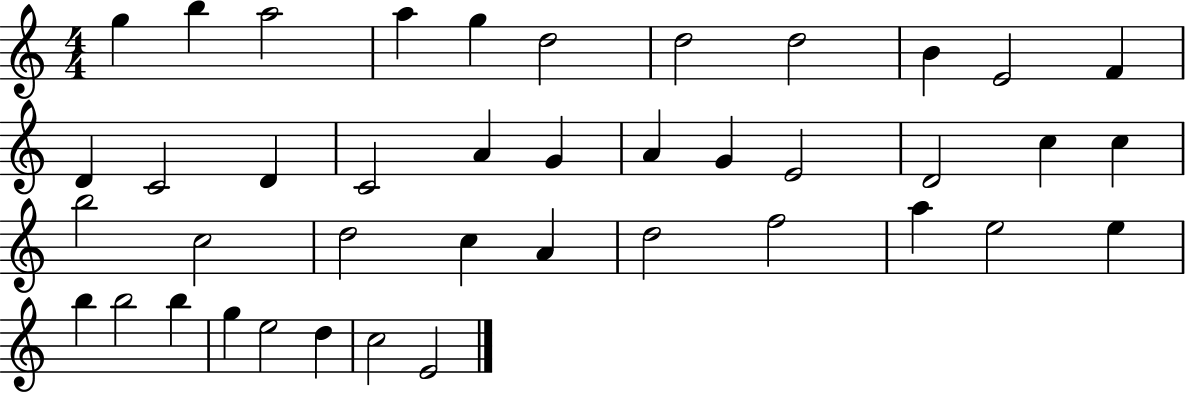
X:1
T:
M:4/4
L:1/8
K:C
g2 b2 a4 | a2 g2 d4 | d4 d4 | B2 E4 F2 |
D2 C4 D2 | C4 A2 G2 | A2 G2 E4 | D4 c2 c2 |
b4 c4 | d4 c2 A2 | d4 f4 | a2 e4 e2 |
b2 b4 b2 | g2 e4 d2 | c4 E4 |]